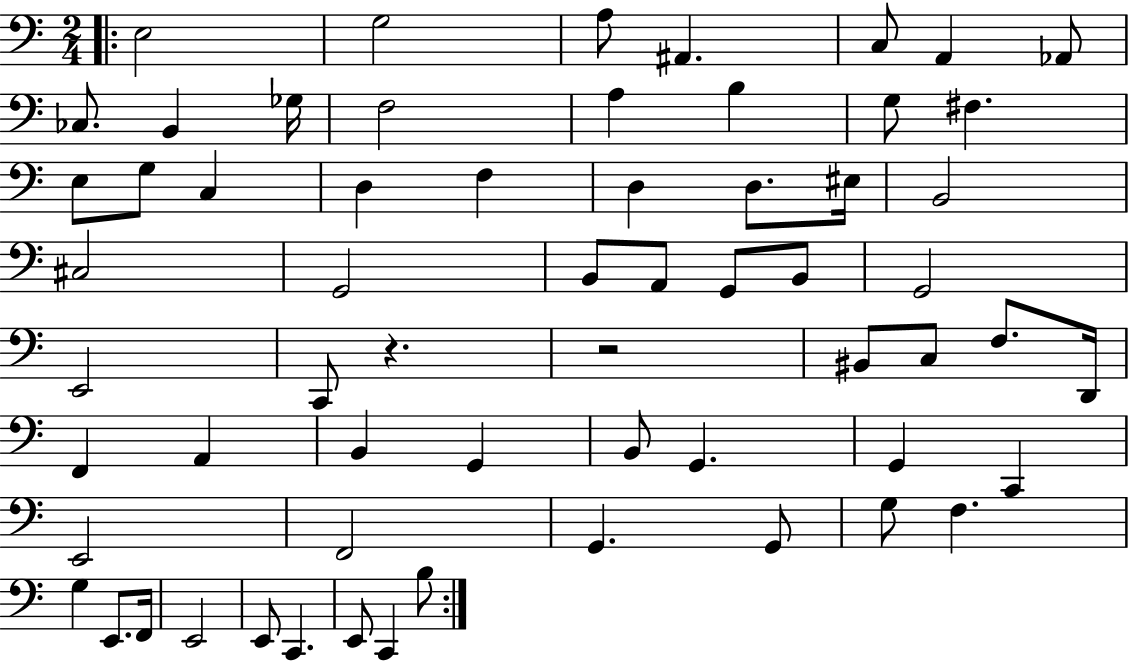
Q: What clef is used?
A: bass